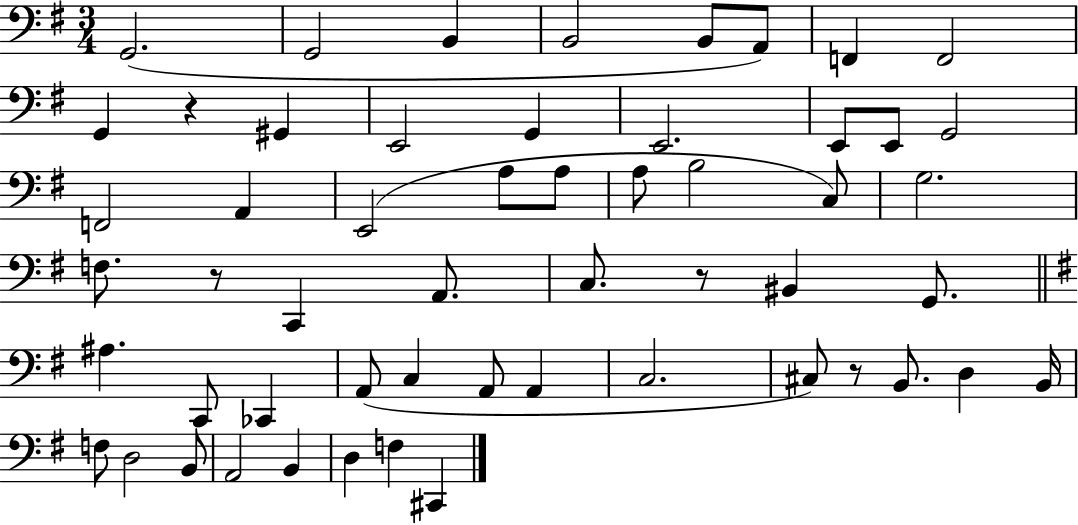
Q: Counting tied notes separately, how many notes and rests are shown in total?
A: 55